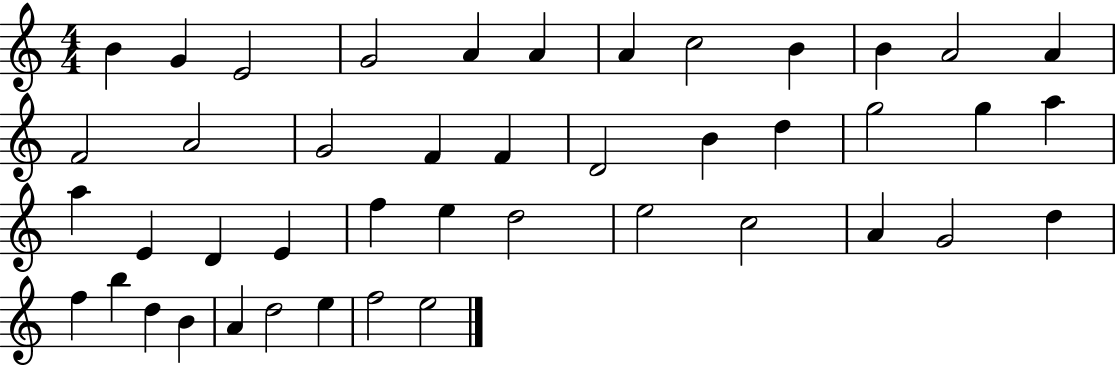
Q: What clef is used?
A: treble